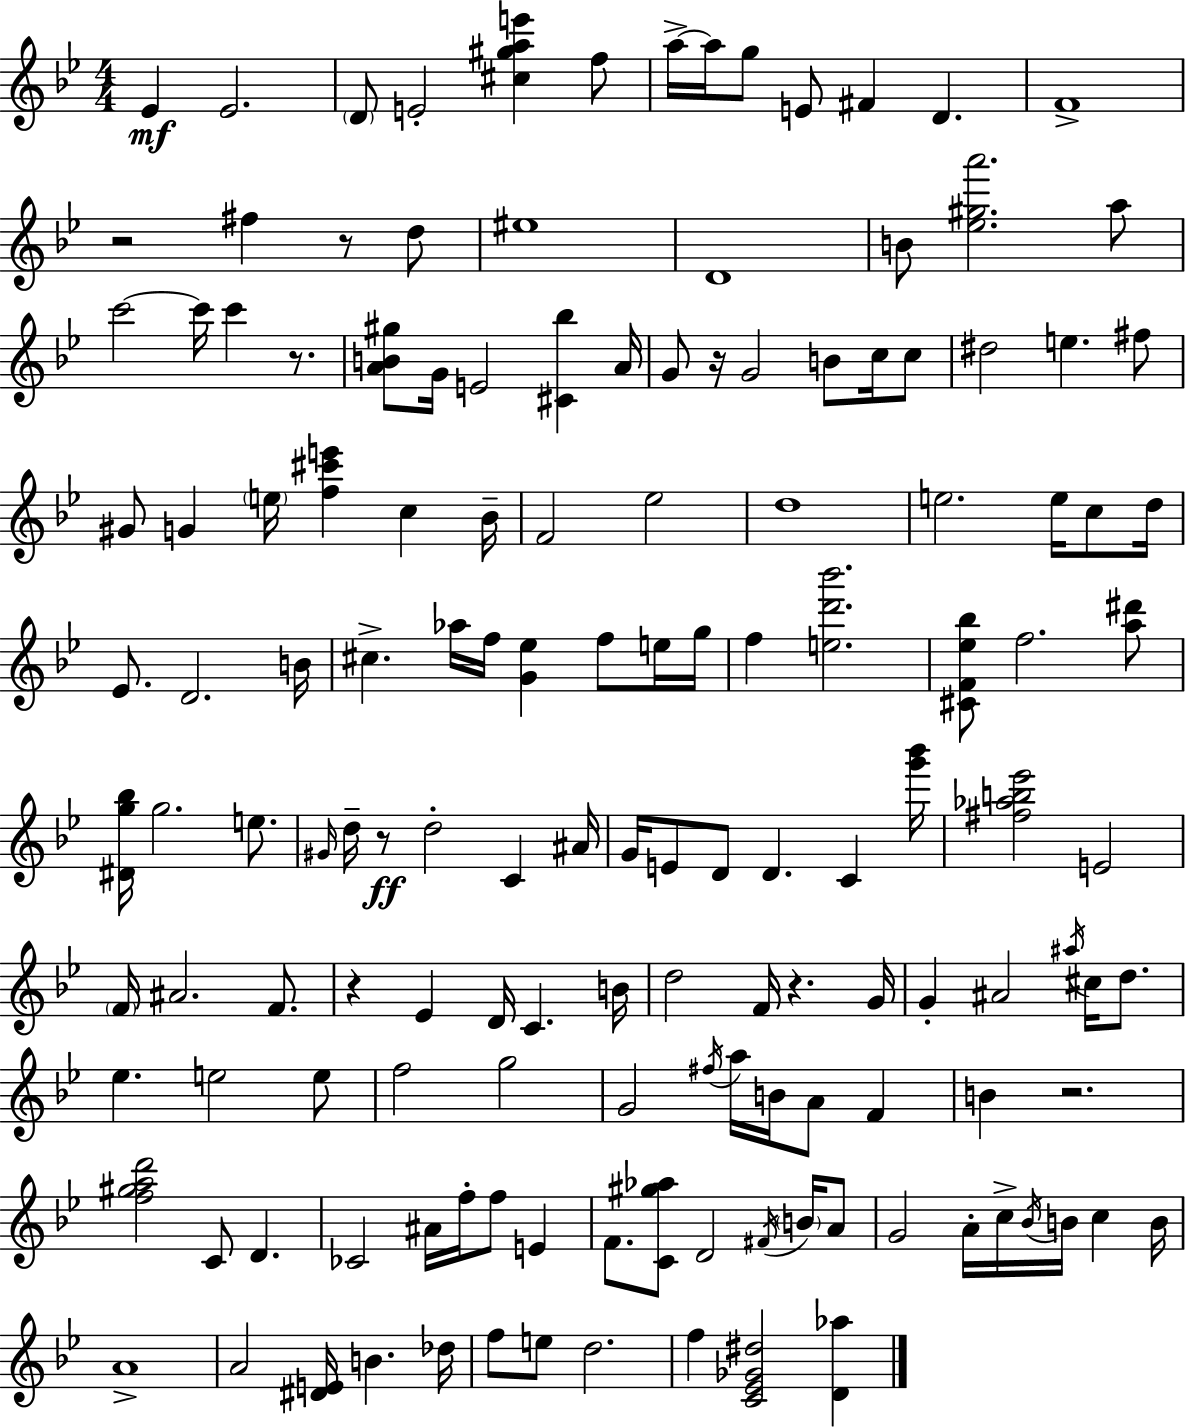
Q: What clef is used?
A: treble